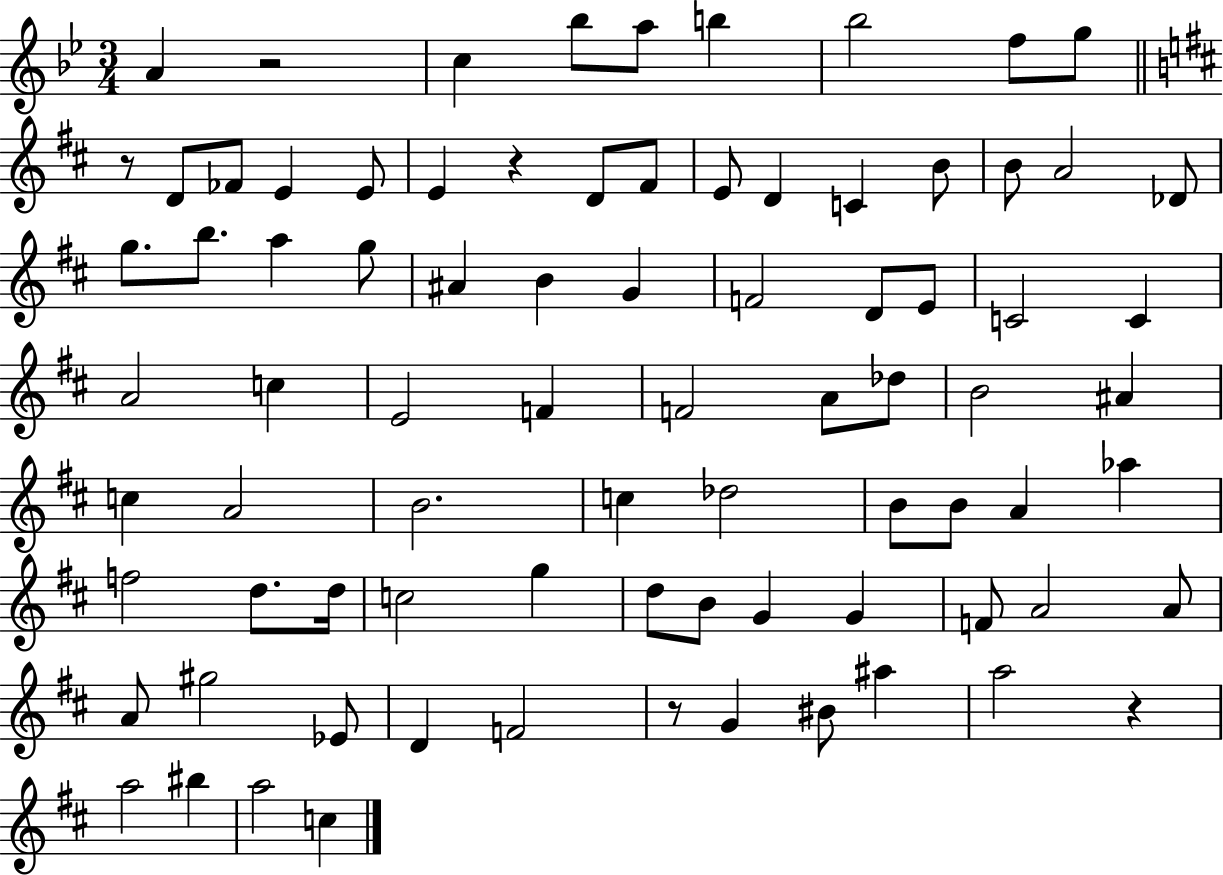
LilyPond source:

{
  \clef treble
  \numericTimeSignature
  \time 3/4
  \key bes \major
  a'4 r2 | c''4 bes''8 a''8 b''4 | bes''2 f''8 g''8 | \bar "||" \break \key d \major r8 d'8 fes'8 e'4 e'8 | e'4 r4 d'8 fis'8 | e'8 d'4 c'4 b'8 | b'8 a'2 des'8 | \break g''8. b''8. a''4 g''8 | ais'4 b'4 g'4 | f'2 d'8 e'8 | c'2 c'4 | \break a'2 c''4 | e'2 f'4 | f'2 a'8 des''8 | b'2 ais'4 | \break c''4 a'2 | b'2. | c''4 des''2 | b'8 b'8 a'4 aes''4 | \break f''2 d''8. d''16 | c''2 g''4 | d''8 b'8 g'4 g'4 | f'8 a'2 a'8 | \break a'8 gis''2 ees'8 | d'4 f'2 | r8 g'4 bis'8 ais''4 | a''2 r4 | \break a''2 bis''4 | a''2 c''4 | \bar "|."
}